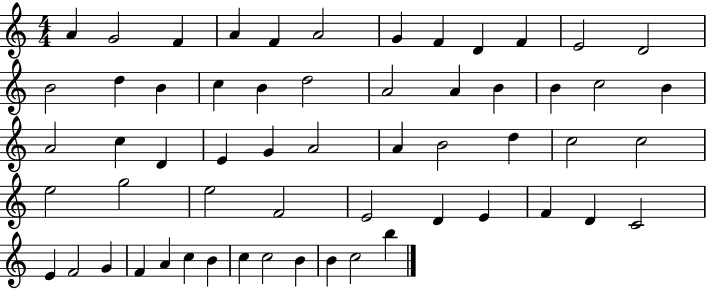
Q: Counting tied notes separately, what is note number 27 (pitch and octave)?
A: D4